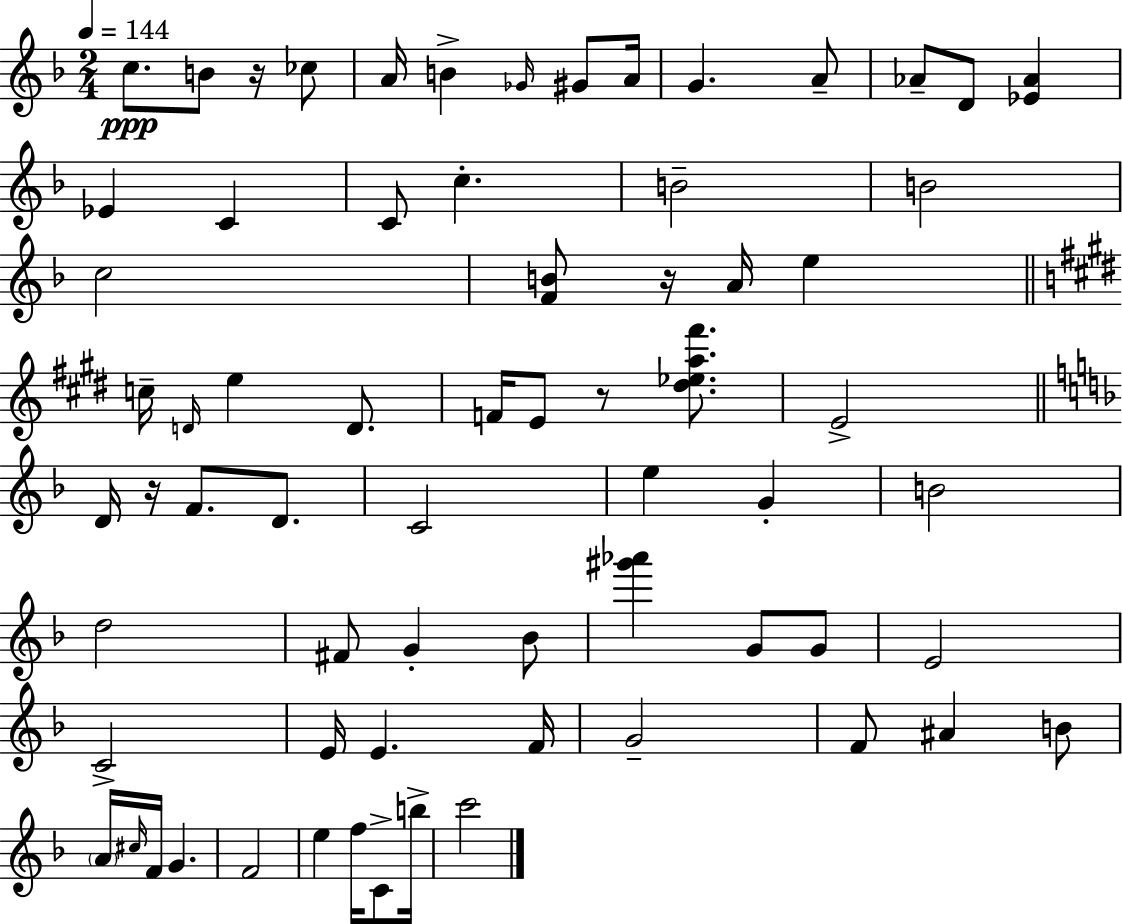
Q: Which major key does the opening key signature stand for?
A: F major